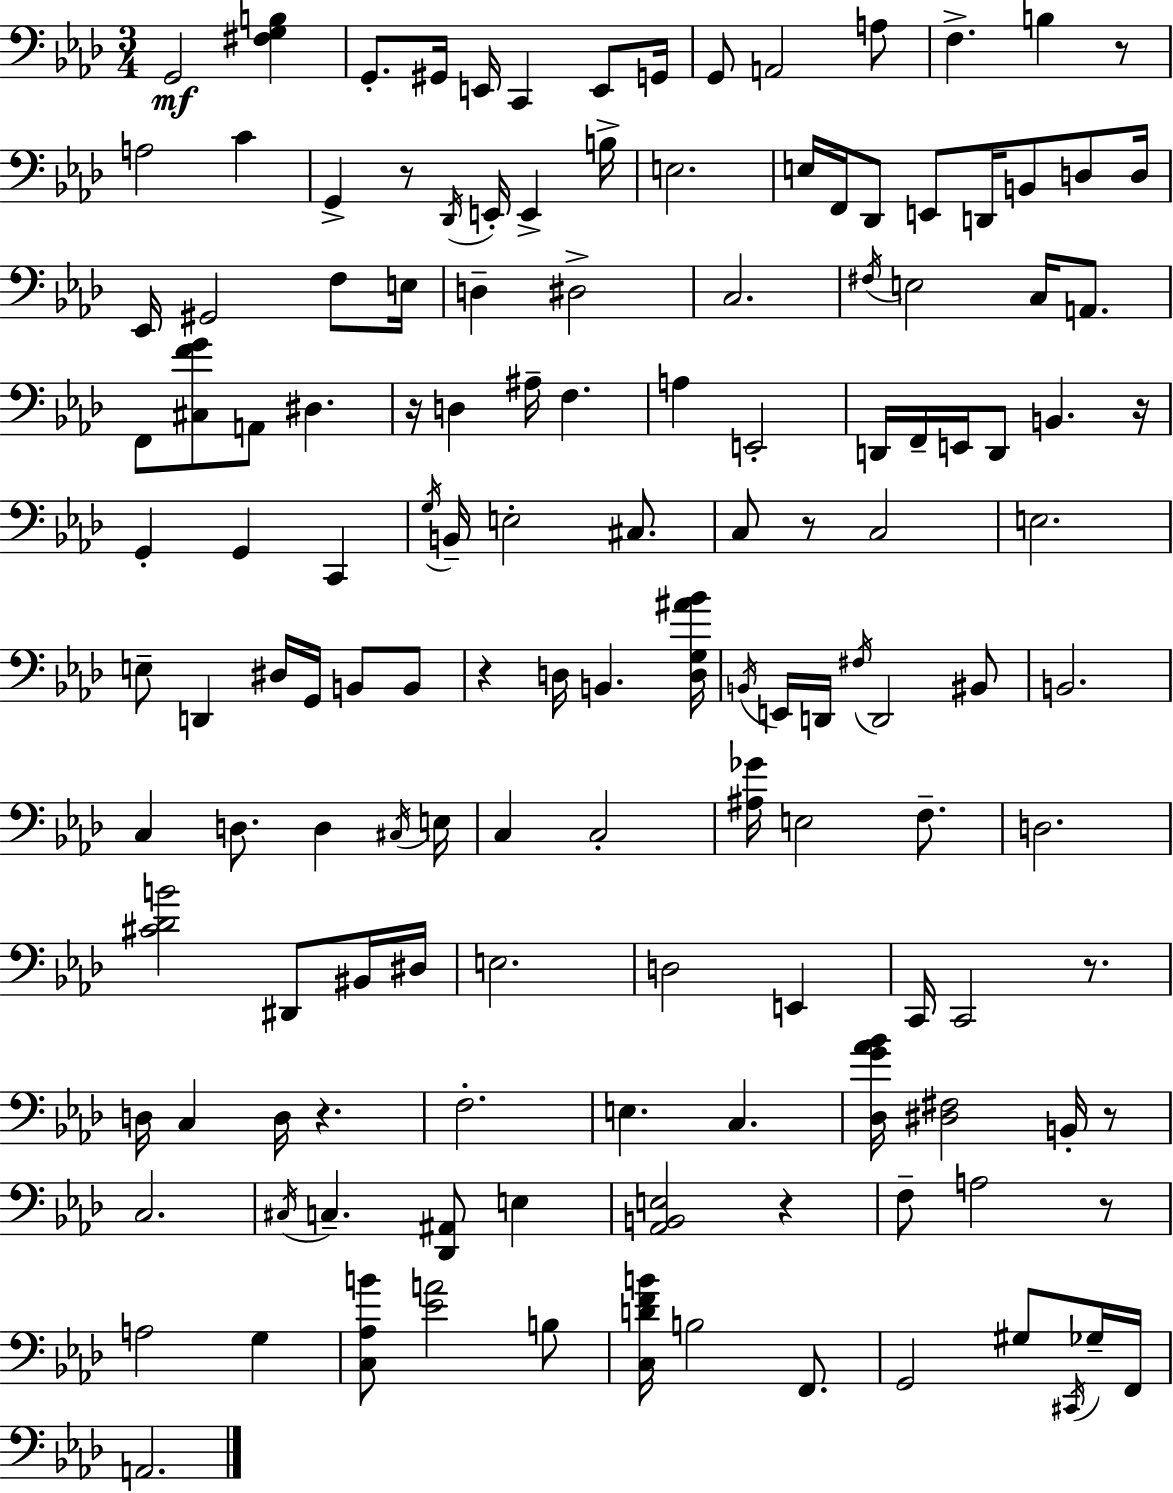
{
  \clef bass
  \numericTimeSignature
  \time 3/4
  \key aes \major
  g,2\mf <fis g b>4 | g,8.-. gis,16 e,16 c,4 e,8 g,16 | g,8 a,2 a8 | f4.-> b4 r8 | \break a2 c'4 | g,4-> r8 \acciaccatura { des,16 } e,16-. e,4-> b16-> | e2. | e16 f,16 des,8 e,8 d,16 b,8 d8 d16 | \break ees,16 gis,2 f8 e16 | d4-- dis2-> | c2. | \acciaccatura { fis16 } e2 c16 a,8. | \break f,8 <cis f' g'>8 a,8 dis4. | r16 d4 ais16-- f4. | a4 e,2-. | d,16 f,16-- e,16 d,8 b,4. r16 | \break g,4-. g,4 c,4 | \acciaccatura { g16 } b,16-- e2-. cis8. | c8 r8 c2 | e2. | \break e8-- d,4 dis16 g,16 b,8 b,8 | r4 d16 b,4. <d g ais' bes'>16 | \acciaccatura { b,16 } e,16 d,16 \acciaccatura { fis16 } d,2 bis,8 | b,2. | \break c4 d8. d4 \acciaccatura { cis16 } e16 | c4 c2-. | <ais ges'>16 e2 f8.-- | d2. | \break <cis' des' b'>2 dis,8 bis,16 dis16 | e2. | d2 e,4 | c,16 c,2 r8. | \break d16 c4 d16 r4. | f2.-. | e4. c4. | <des g' aes' bes'>16 <dis fis>2 b,16-. r8 | \break c2. | \acciaccatura { cis16 } c4.-- <des, ais,>8 e4 | <aes, b, e>2 r4 | f8-- a2 r8 | \break a2 g4 | <c aes b'>8 <ees' a'>2 b8 | <c d' f' b'>16 b2 f,8. | g,2 gis8 \acciaccatura { cis,16 } ges16-- f,16 | \break a,2. | \bar "|."
}